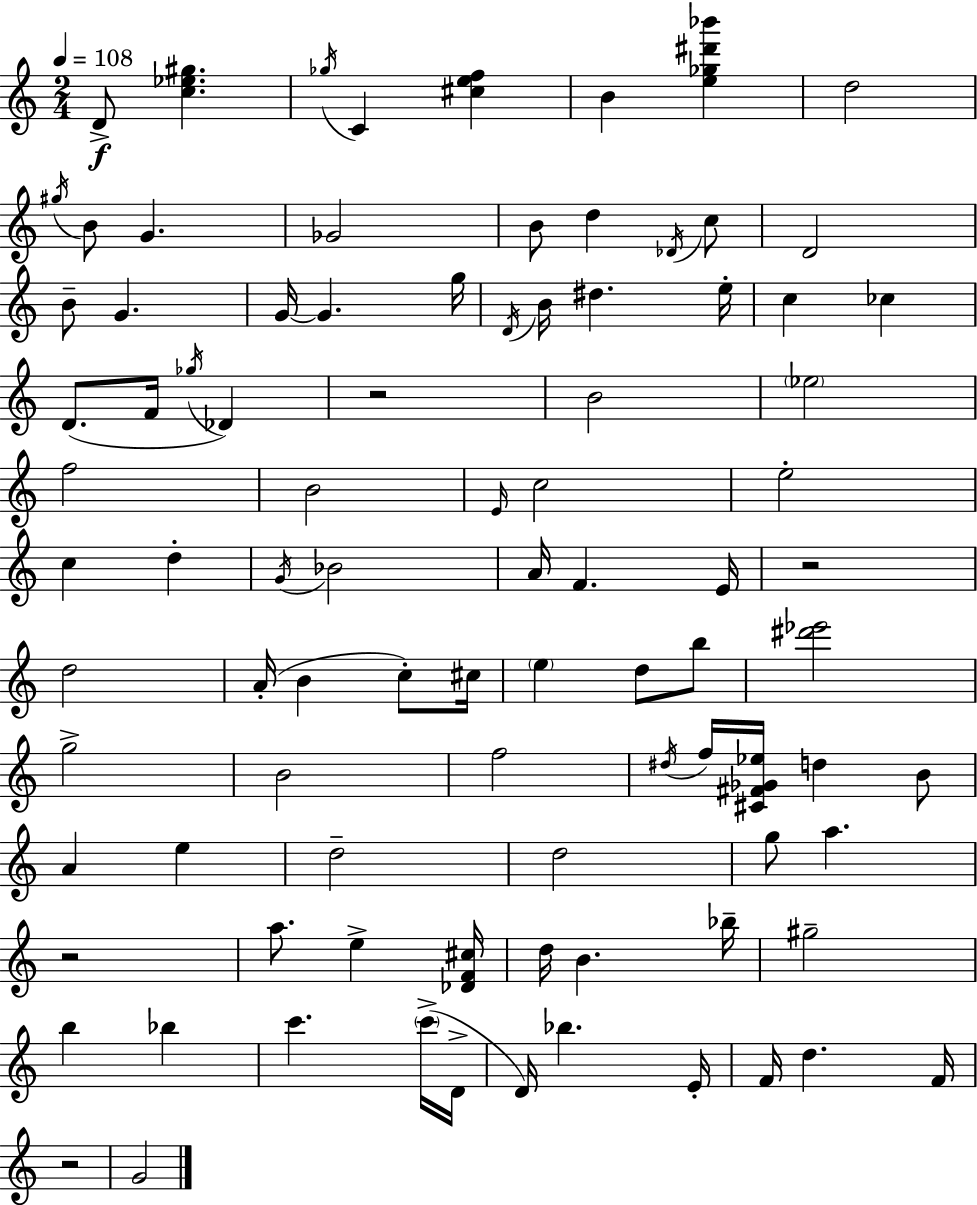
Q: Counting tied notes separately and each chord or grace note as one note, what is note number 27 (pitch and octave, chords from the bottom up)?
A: C5